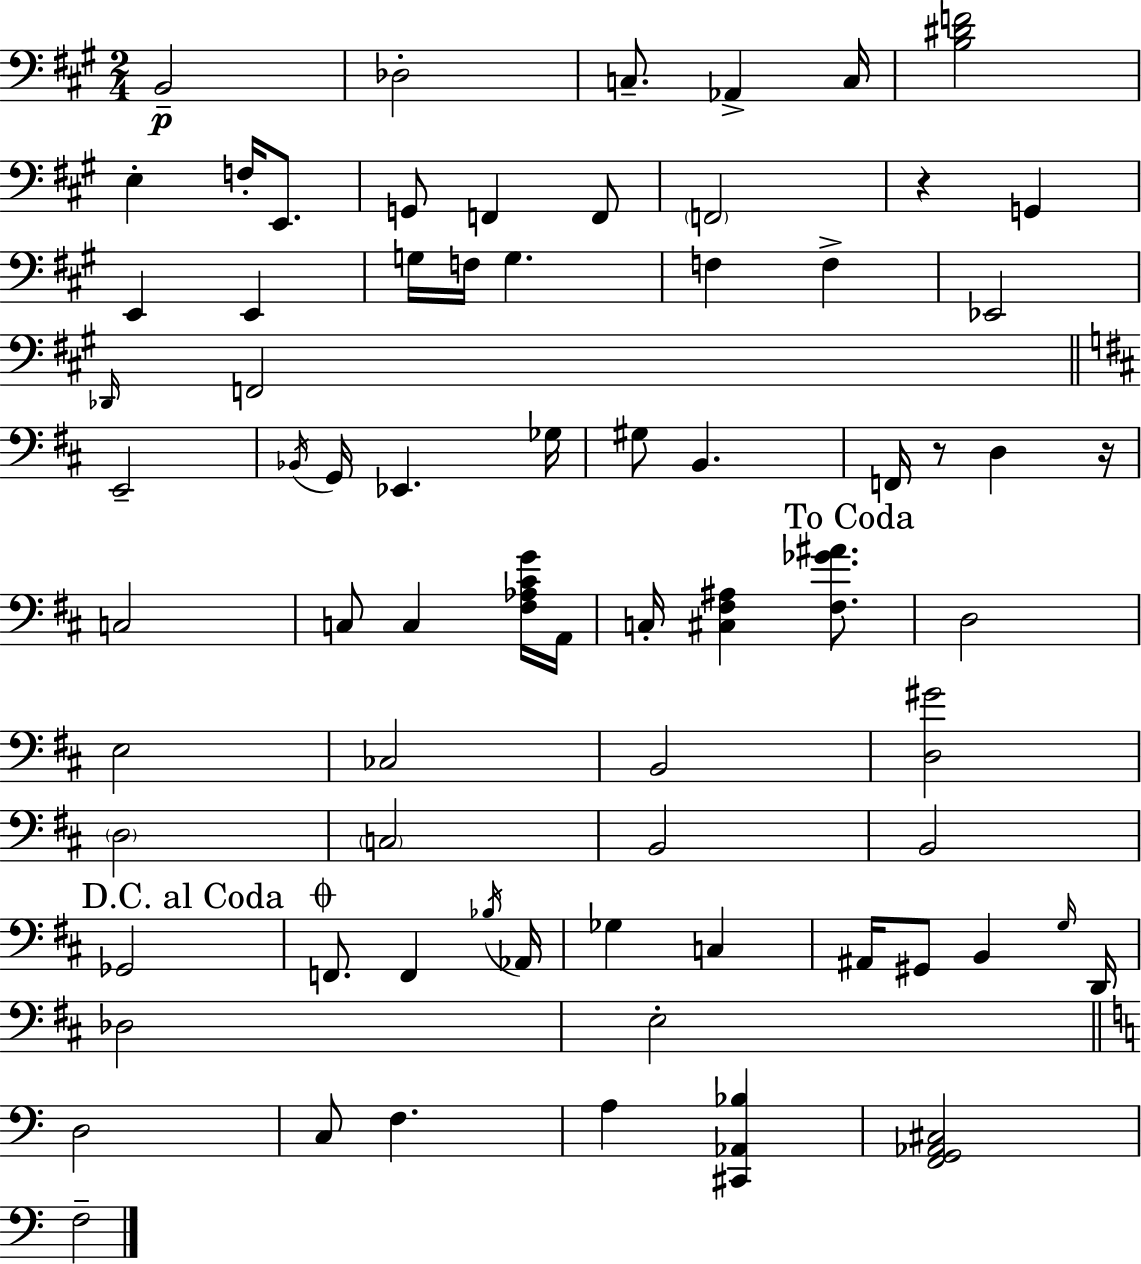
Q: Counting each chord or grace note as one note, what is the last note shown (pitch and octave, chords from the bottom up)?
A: F3